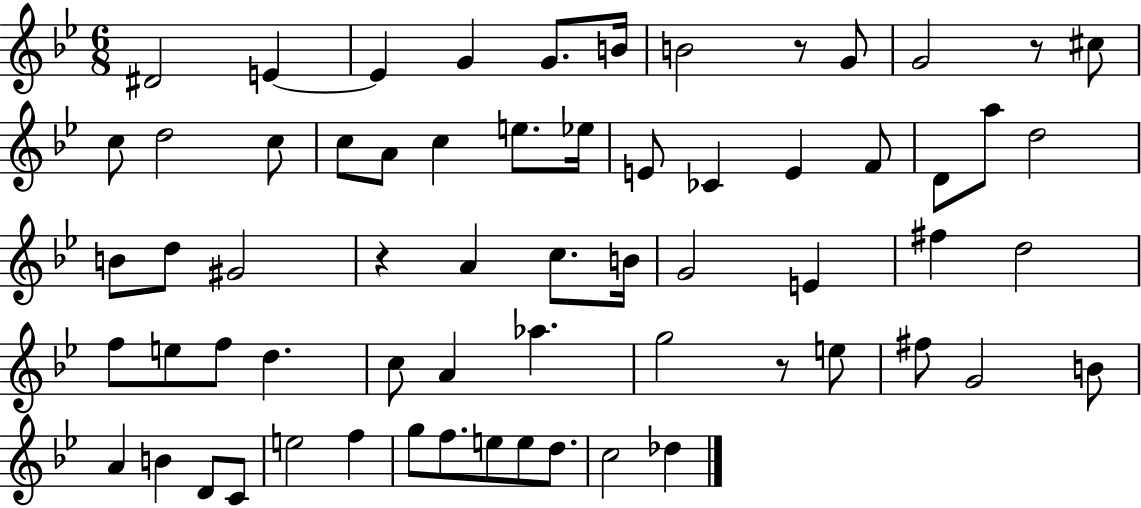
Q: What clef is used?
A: treble